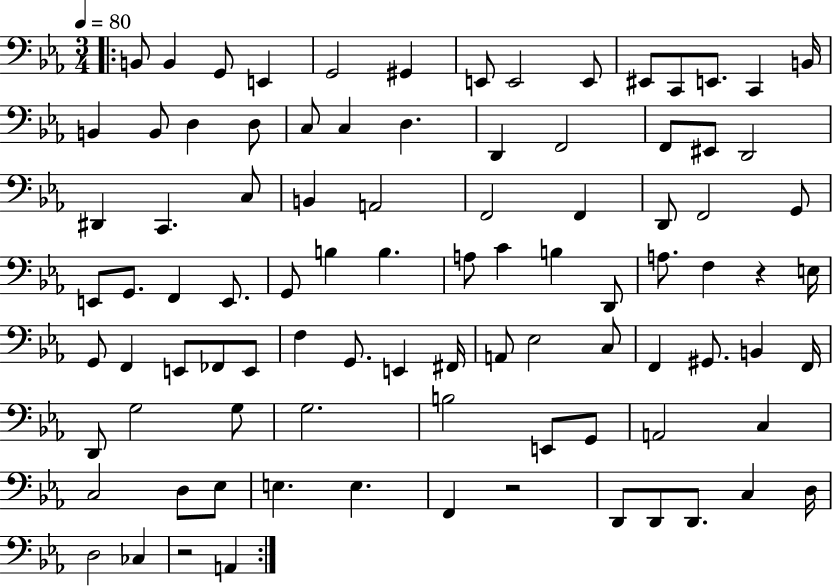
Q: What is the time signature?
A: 3/4